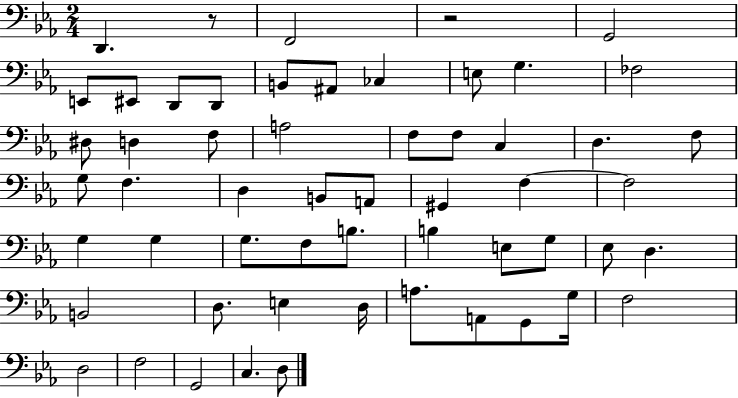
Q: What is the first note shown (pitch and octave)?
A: D2